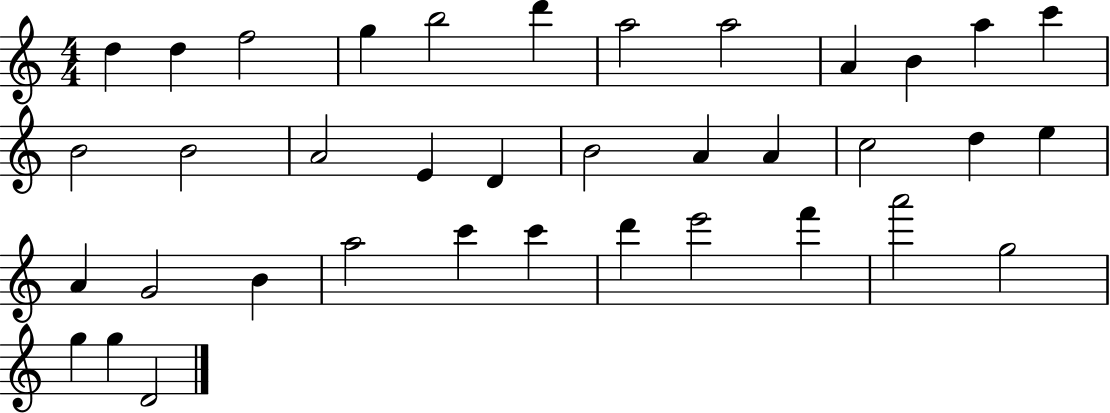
D5/q D5/q F5/h G5/q B5/h D6/q A5/h A5/h A4/q B4/q A5/q C6/q B4/h B4/h A4/h E4/q D4/q B4/h A4/q A4/q C5/h D5/q E5/q A4/q G4/h B4/q A5/h C6/q C6/q D6/q E6/h F6/q A6/h G5/h G5/q G5/q D4/h